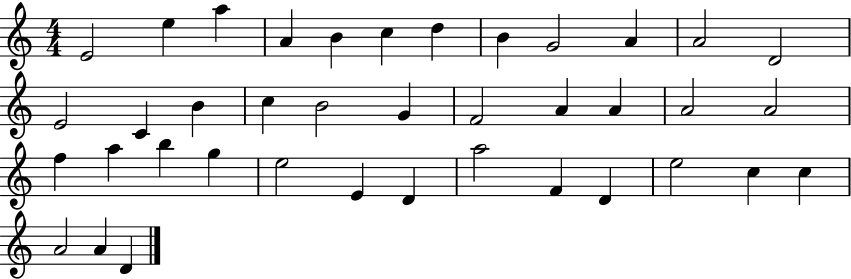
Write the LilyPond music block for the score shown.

{
  \clef treble
  \numericTimeSignature
  \time 4/4
  \key c \major
  e'2 e''4 a''4 | a'4 b'4 c''4 d''4 | b'4 g'2 a'4 | a'2 d'2 | \break e'2 c'4 b'4 | c''4 b'2 g'4 | f'2 a'4 a'4 | a'2 a'2 | \break f''4 a''4 b''4 g''4 | e''2 e'4 d'4 | a''2 f'4 d'4 | e''2 c''4 c''4 | \break a'2 a'4 d'4 | \bar "|."
}